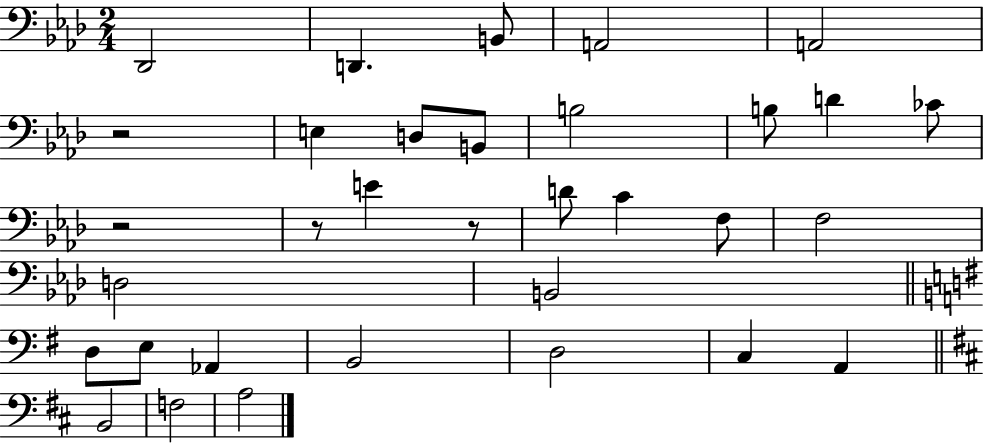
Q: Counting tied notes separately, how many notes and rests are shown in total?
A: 33